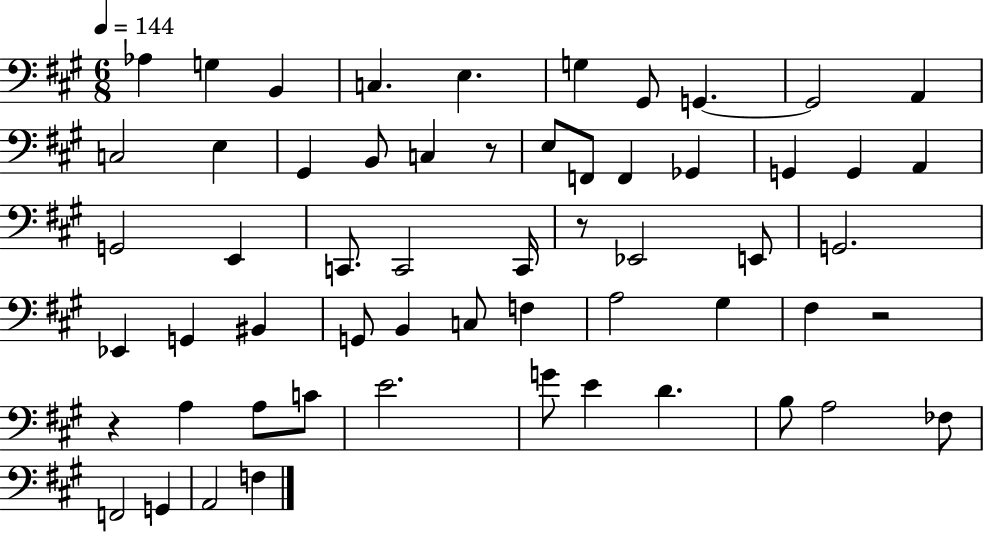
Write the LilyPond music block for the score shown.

{
  \clef bass
  \numericTimeSignature
  \time 6/8
  \key a \major
  \tempo 4 = 144
  aes4 g4 b,4 | c4. e4. | g4 gis,8 g,4.~ | g,2 a,4 | \break c2 e4 | gis,4 b,8 c4 r8 | e8 f,8 f,4 ges,4 | g,4 g,4 a,4 | \break g,2 e,4 | c,8. c,2 c,16 | r8 ees,2 e,8 | g,2. | \break ees,4 g,4 bis,4 | g,8 b,4 c8 f4 | a2 gis4 | fis4 r2 | \break r4 a4 a8 c'8 | e'2. | g'8 e'4 d'4. | b8 a2 fes8 | \break f,2 g,4 | a,2 f4 | \bar "|."
}